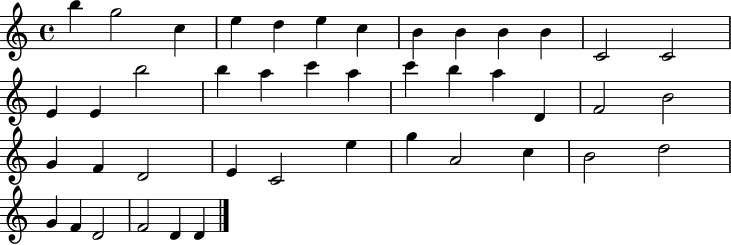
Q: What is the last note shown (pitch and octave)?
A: D4